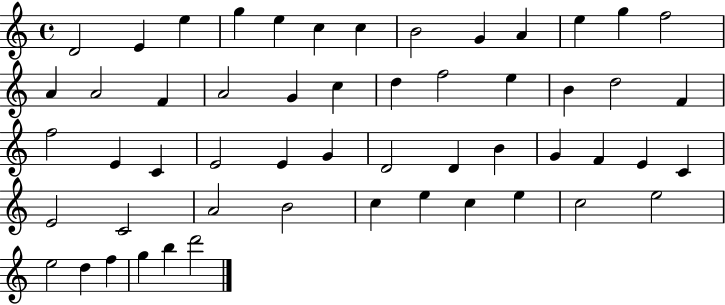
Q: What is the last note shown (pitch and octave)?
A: D6